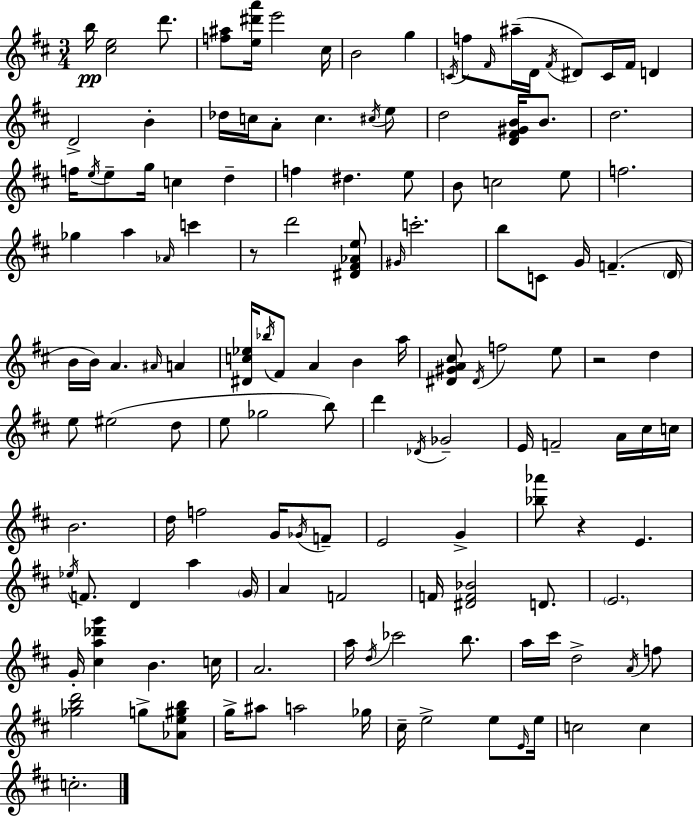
X:1
T:
M:3/4
L:1/8
K:D
!pp!b/2 [ce]4 d'3/2 | [=f^a] [e^d'=a']/2 e'4 c/2 | B4 g2 | {/=C/2} =f {^F/2} (!tenuto!^a/2 D/2 {/^F/2} ^D) =C/2 ^F/2 =D2 |
!accent!D4 .B2 | _d/2 =c/2 .A =c3 {/^c/2} e | d4 [DF^GB]/2 B3/2 | d6 |
=f/2 {/e/2} !tenuto!e g/2 =c2 !tenuto!d2 | =f2 ^d3 e | B =c4 e | =f6 |
_g2 a2 {_A/2} =c'2 | z d'4 [^DF_Ae] | {^G/2} .=c'6 | b =C G/2 (!tenuto!=F3 D/2 |
B/2 B/2) A3 {^A/2} =A2 | [^D=c_e]/2 {/_b/2} F A2 =B2 a/2 | [^D^GAc] {/^D/2} =f4 e | z4 d2 |
e (^e4 d | e _g4 b) | d'2 {/_D/2} !tenuto!_G4 | E/2 !tenuto!=F4 A/2 c/2 =c/2 |
B6 | d/2 =f4 G/2 {/_G/2} !tenuto!=F | E4 !accent!G2 | [_b_a'] z2 E3 |
{/_e/2} =F3/2 D2 a2 G/2 | A2 =F4 | =F/2 [^D=F_B]4 =D3/2 | E6 |
.G/2 [ca_d'g']2 B3 =c/2 | A6 | a/2 {/d/2} _c'4 b3/2 | a/2 c'/2 !accent!d4 {/A/2} =f |
[_gbd']4 !accent!=g [_Ae^gb] | !accent!g/2 ^a =a4 _g/2 | !tenuto!c/2 !accent!e4 e {E/2} e/2 | =c4 =c2 |
.=c6 |]